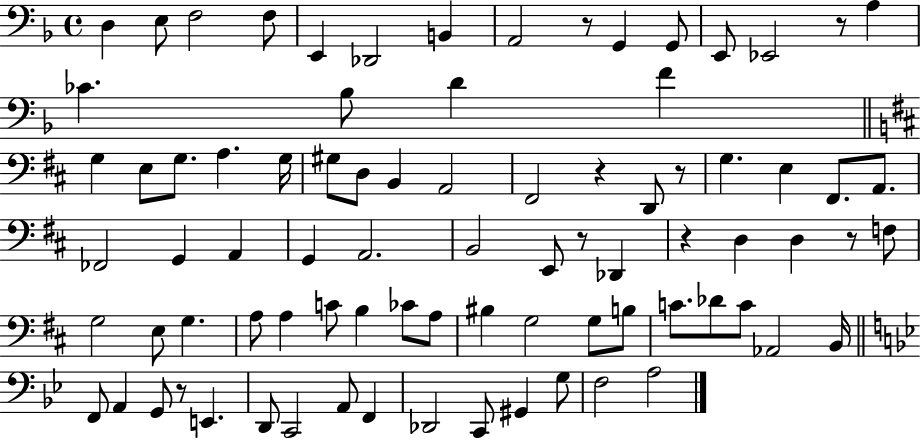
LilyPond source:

{
  \clef bass
  \time 4/4
  \defaultTimeSignature
  \key f \major
  d4 e8 f2 f8 | e,4 des,2 b,4 | a,2 r8 g,4 g,8 | e,8 ees,2 r8 a4 | \break ces'4. bes8 d'4 f'4 | \bar "||" \break \key d \major g4 e8 g8. a4. g16 | gis8 d8 b,4 a,2 | fis,2 r4 d,8 r8 | g4. e4 fis,8. a,8. | \break fes,2 g,4 a,4 | g,4 a,2. | b,2 e,8 r8 des,4 | r4 d4 d4 r8 f8 | \break g2 e8 g4. | a8 a4 c'8 b4 ces'8 a8 | bis4 g2 g8 b8 | c'8. des'8 c'8 aes,2 b,16 | \break \bar "||" \break \key g \minor f,8 a,4 g,8 r8 e,4. | d,8 c,2 a,8 f,4 | des,2 c,8 gis,4 g8 | f2 a2 | \break \bar "|."
}